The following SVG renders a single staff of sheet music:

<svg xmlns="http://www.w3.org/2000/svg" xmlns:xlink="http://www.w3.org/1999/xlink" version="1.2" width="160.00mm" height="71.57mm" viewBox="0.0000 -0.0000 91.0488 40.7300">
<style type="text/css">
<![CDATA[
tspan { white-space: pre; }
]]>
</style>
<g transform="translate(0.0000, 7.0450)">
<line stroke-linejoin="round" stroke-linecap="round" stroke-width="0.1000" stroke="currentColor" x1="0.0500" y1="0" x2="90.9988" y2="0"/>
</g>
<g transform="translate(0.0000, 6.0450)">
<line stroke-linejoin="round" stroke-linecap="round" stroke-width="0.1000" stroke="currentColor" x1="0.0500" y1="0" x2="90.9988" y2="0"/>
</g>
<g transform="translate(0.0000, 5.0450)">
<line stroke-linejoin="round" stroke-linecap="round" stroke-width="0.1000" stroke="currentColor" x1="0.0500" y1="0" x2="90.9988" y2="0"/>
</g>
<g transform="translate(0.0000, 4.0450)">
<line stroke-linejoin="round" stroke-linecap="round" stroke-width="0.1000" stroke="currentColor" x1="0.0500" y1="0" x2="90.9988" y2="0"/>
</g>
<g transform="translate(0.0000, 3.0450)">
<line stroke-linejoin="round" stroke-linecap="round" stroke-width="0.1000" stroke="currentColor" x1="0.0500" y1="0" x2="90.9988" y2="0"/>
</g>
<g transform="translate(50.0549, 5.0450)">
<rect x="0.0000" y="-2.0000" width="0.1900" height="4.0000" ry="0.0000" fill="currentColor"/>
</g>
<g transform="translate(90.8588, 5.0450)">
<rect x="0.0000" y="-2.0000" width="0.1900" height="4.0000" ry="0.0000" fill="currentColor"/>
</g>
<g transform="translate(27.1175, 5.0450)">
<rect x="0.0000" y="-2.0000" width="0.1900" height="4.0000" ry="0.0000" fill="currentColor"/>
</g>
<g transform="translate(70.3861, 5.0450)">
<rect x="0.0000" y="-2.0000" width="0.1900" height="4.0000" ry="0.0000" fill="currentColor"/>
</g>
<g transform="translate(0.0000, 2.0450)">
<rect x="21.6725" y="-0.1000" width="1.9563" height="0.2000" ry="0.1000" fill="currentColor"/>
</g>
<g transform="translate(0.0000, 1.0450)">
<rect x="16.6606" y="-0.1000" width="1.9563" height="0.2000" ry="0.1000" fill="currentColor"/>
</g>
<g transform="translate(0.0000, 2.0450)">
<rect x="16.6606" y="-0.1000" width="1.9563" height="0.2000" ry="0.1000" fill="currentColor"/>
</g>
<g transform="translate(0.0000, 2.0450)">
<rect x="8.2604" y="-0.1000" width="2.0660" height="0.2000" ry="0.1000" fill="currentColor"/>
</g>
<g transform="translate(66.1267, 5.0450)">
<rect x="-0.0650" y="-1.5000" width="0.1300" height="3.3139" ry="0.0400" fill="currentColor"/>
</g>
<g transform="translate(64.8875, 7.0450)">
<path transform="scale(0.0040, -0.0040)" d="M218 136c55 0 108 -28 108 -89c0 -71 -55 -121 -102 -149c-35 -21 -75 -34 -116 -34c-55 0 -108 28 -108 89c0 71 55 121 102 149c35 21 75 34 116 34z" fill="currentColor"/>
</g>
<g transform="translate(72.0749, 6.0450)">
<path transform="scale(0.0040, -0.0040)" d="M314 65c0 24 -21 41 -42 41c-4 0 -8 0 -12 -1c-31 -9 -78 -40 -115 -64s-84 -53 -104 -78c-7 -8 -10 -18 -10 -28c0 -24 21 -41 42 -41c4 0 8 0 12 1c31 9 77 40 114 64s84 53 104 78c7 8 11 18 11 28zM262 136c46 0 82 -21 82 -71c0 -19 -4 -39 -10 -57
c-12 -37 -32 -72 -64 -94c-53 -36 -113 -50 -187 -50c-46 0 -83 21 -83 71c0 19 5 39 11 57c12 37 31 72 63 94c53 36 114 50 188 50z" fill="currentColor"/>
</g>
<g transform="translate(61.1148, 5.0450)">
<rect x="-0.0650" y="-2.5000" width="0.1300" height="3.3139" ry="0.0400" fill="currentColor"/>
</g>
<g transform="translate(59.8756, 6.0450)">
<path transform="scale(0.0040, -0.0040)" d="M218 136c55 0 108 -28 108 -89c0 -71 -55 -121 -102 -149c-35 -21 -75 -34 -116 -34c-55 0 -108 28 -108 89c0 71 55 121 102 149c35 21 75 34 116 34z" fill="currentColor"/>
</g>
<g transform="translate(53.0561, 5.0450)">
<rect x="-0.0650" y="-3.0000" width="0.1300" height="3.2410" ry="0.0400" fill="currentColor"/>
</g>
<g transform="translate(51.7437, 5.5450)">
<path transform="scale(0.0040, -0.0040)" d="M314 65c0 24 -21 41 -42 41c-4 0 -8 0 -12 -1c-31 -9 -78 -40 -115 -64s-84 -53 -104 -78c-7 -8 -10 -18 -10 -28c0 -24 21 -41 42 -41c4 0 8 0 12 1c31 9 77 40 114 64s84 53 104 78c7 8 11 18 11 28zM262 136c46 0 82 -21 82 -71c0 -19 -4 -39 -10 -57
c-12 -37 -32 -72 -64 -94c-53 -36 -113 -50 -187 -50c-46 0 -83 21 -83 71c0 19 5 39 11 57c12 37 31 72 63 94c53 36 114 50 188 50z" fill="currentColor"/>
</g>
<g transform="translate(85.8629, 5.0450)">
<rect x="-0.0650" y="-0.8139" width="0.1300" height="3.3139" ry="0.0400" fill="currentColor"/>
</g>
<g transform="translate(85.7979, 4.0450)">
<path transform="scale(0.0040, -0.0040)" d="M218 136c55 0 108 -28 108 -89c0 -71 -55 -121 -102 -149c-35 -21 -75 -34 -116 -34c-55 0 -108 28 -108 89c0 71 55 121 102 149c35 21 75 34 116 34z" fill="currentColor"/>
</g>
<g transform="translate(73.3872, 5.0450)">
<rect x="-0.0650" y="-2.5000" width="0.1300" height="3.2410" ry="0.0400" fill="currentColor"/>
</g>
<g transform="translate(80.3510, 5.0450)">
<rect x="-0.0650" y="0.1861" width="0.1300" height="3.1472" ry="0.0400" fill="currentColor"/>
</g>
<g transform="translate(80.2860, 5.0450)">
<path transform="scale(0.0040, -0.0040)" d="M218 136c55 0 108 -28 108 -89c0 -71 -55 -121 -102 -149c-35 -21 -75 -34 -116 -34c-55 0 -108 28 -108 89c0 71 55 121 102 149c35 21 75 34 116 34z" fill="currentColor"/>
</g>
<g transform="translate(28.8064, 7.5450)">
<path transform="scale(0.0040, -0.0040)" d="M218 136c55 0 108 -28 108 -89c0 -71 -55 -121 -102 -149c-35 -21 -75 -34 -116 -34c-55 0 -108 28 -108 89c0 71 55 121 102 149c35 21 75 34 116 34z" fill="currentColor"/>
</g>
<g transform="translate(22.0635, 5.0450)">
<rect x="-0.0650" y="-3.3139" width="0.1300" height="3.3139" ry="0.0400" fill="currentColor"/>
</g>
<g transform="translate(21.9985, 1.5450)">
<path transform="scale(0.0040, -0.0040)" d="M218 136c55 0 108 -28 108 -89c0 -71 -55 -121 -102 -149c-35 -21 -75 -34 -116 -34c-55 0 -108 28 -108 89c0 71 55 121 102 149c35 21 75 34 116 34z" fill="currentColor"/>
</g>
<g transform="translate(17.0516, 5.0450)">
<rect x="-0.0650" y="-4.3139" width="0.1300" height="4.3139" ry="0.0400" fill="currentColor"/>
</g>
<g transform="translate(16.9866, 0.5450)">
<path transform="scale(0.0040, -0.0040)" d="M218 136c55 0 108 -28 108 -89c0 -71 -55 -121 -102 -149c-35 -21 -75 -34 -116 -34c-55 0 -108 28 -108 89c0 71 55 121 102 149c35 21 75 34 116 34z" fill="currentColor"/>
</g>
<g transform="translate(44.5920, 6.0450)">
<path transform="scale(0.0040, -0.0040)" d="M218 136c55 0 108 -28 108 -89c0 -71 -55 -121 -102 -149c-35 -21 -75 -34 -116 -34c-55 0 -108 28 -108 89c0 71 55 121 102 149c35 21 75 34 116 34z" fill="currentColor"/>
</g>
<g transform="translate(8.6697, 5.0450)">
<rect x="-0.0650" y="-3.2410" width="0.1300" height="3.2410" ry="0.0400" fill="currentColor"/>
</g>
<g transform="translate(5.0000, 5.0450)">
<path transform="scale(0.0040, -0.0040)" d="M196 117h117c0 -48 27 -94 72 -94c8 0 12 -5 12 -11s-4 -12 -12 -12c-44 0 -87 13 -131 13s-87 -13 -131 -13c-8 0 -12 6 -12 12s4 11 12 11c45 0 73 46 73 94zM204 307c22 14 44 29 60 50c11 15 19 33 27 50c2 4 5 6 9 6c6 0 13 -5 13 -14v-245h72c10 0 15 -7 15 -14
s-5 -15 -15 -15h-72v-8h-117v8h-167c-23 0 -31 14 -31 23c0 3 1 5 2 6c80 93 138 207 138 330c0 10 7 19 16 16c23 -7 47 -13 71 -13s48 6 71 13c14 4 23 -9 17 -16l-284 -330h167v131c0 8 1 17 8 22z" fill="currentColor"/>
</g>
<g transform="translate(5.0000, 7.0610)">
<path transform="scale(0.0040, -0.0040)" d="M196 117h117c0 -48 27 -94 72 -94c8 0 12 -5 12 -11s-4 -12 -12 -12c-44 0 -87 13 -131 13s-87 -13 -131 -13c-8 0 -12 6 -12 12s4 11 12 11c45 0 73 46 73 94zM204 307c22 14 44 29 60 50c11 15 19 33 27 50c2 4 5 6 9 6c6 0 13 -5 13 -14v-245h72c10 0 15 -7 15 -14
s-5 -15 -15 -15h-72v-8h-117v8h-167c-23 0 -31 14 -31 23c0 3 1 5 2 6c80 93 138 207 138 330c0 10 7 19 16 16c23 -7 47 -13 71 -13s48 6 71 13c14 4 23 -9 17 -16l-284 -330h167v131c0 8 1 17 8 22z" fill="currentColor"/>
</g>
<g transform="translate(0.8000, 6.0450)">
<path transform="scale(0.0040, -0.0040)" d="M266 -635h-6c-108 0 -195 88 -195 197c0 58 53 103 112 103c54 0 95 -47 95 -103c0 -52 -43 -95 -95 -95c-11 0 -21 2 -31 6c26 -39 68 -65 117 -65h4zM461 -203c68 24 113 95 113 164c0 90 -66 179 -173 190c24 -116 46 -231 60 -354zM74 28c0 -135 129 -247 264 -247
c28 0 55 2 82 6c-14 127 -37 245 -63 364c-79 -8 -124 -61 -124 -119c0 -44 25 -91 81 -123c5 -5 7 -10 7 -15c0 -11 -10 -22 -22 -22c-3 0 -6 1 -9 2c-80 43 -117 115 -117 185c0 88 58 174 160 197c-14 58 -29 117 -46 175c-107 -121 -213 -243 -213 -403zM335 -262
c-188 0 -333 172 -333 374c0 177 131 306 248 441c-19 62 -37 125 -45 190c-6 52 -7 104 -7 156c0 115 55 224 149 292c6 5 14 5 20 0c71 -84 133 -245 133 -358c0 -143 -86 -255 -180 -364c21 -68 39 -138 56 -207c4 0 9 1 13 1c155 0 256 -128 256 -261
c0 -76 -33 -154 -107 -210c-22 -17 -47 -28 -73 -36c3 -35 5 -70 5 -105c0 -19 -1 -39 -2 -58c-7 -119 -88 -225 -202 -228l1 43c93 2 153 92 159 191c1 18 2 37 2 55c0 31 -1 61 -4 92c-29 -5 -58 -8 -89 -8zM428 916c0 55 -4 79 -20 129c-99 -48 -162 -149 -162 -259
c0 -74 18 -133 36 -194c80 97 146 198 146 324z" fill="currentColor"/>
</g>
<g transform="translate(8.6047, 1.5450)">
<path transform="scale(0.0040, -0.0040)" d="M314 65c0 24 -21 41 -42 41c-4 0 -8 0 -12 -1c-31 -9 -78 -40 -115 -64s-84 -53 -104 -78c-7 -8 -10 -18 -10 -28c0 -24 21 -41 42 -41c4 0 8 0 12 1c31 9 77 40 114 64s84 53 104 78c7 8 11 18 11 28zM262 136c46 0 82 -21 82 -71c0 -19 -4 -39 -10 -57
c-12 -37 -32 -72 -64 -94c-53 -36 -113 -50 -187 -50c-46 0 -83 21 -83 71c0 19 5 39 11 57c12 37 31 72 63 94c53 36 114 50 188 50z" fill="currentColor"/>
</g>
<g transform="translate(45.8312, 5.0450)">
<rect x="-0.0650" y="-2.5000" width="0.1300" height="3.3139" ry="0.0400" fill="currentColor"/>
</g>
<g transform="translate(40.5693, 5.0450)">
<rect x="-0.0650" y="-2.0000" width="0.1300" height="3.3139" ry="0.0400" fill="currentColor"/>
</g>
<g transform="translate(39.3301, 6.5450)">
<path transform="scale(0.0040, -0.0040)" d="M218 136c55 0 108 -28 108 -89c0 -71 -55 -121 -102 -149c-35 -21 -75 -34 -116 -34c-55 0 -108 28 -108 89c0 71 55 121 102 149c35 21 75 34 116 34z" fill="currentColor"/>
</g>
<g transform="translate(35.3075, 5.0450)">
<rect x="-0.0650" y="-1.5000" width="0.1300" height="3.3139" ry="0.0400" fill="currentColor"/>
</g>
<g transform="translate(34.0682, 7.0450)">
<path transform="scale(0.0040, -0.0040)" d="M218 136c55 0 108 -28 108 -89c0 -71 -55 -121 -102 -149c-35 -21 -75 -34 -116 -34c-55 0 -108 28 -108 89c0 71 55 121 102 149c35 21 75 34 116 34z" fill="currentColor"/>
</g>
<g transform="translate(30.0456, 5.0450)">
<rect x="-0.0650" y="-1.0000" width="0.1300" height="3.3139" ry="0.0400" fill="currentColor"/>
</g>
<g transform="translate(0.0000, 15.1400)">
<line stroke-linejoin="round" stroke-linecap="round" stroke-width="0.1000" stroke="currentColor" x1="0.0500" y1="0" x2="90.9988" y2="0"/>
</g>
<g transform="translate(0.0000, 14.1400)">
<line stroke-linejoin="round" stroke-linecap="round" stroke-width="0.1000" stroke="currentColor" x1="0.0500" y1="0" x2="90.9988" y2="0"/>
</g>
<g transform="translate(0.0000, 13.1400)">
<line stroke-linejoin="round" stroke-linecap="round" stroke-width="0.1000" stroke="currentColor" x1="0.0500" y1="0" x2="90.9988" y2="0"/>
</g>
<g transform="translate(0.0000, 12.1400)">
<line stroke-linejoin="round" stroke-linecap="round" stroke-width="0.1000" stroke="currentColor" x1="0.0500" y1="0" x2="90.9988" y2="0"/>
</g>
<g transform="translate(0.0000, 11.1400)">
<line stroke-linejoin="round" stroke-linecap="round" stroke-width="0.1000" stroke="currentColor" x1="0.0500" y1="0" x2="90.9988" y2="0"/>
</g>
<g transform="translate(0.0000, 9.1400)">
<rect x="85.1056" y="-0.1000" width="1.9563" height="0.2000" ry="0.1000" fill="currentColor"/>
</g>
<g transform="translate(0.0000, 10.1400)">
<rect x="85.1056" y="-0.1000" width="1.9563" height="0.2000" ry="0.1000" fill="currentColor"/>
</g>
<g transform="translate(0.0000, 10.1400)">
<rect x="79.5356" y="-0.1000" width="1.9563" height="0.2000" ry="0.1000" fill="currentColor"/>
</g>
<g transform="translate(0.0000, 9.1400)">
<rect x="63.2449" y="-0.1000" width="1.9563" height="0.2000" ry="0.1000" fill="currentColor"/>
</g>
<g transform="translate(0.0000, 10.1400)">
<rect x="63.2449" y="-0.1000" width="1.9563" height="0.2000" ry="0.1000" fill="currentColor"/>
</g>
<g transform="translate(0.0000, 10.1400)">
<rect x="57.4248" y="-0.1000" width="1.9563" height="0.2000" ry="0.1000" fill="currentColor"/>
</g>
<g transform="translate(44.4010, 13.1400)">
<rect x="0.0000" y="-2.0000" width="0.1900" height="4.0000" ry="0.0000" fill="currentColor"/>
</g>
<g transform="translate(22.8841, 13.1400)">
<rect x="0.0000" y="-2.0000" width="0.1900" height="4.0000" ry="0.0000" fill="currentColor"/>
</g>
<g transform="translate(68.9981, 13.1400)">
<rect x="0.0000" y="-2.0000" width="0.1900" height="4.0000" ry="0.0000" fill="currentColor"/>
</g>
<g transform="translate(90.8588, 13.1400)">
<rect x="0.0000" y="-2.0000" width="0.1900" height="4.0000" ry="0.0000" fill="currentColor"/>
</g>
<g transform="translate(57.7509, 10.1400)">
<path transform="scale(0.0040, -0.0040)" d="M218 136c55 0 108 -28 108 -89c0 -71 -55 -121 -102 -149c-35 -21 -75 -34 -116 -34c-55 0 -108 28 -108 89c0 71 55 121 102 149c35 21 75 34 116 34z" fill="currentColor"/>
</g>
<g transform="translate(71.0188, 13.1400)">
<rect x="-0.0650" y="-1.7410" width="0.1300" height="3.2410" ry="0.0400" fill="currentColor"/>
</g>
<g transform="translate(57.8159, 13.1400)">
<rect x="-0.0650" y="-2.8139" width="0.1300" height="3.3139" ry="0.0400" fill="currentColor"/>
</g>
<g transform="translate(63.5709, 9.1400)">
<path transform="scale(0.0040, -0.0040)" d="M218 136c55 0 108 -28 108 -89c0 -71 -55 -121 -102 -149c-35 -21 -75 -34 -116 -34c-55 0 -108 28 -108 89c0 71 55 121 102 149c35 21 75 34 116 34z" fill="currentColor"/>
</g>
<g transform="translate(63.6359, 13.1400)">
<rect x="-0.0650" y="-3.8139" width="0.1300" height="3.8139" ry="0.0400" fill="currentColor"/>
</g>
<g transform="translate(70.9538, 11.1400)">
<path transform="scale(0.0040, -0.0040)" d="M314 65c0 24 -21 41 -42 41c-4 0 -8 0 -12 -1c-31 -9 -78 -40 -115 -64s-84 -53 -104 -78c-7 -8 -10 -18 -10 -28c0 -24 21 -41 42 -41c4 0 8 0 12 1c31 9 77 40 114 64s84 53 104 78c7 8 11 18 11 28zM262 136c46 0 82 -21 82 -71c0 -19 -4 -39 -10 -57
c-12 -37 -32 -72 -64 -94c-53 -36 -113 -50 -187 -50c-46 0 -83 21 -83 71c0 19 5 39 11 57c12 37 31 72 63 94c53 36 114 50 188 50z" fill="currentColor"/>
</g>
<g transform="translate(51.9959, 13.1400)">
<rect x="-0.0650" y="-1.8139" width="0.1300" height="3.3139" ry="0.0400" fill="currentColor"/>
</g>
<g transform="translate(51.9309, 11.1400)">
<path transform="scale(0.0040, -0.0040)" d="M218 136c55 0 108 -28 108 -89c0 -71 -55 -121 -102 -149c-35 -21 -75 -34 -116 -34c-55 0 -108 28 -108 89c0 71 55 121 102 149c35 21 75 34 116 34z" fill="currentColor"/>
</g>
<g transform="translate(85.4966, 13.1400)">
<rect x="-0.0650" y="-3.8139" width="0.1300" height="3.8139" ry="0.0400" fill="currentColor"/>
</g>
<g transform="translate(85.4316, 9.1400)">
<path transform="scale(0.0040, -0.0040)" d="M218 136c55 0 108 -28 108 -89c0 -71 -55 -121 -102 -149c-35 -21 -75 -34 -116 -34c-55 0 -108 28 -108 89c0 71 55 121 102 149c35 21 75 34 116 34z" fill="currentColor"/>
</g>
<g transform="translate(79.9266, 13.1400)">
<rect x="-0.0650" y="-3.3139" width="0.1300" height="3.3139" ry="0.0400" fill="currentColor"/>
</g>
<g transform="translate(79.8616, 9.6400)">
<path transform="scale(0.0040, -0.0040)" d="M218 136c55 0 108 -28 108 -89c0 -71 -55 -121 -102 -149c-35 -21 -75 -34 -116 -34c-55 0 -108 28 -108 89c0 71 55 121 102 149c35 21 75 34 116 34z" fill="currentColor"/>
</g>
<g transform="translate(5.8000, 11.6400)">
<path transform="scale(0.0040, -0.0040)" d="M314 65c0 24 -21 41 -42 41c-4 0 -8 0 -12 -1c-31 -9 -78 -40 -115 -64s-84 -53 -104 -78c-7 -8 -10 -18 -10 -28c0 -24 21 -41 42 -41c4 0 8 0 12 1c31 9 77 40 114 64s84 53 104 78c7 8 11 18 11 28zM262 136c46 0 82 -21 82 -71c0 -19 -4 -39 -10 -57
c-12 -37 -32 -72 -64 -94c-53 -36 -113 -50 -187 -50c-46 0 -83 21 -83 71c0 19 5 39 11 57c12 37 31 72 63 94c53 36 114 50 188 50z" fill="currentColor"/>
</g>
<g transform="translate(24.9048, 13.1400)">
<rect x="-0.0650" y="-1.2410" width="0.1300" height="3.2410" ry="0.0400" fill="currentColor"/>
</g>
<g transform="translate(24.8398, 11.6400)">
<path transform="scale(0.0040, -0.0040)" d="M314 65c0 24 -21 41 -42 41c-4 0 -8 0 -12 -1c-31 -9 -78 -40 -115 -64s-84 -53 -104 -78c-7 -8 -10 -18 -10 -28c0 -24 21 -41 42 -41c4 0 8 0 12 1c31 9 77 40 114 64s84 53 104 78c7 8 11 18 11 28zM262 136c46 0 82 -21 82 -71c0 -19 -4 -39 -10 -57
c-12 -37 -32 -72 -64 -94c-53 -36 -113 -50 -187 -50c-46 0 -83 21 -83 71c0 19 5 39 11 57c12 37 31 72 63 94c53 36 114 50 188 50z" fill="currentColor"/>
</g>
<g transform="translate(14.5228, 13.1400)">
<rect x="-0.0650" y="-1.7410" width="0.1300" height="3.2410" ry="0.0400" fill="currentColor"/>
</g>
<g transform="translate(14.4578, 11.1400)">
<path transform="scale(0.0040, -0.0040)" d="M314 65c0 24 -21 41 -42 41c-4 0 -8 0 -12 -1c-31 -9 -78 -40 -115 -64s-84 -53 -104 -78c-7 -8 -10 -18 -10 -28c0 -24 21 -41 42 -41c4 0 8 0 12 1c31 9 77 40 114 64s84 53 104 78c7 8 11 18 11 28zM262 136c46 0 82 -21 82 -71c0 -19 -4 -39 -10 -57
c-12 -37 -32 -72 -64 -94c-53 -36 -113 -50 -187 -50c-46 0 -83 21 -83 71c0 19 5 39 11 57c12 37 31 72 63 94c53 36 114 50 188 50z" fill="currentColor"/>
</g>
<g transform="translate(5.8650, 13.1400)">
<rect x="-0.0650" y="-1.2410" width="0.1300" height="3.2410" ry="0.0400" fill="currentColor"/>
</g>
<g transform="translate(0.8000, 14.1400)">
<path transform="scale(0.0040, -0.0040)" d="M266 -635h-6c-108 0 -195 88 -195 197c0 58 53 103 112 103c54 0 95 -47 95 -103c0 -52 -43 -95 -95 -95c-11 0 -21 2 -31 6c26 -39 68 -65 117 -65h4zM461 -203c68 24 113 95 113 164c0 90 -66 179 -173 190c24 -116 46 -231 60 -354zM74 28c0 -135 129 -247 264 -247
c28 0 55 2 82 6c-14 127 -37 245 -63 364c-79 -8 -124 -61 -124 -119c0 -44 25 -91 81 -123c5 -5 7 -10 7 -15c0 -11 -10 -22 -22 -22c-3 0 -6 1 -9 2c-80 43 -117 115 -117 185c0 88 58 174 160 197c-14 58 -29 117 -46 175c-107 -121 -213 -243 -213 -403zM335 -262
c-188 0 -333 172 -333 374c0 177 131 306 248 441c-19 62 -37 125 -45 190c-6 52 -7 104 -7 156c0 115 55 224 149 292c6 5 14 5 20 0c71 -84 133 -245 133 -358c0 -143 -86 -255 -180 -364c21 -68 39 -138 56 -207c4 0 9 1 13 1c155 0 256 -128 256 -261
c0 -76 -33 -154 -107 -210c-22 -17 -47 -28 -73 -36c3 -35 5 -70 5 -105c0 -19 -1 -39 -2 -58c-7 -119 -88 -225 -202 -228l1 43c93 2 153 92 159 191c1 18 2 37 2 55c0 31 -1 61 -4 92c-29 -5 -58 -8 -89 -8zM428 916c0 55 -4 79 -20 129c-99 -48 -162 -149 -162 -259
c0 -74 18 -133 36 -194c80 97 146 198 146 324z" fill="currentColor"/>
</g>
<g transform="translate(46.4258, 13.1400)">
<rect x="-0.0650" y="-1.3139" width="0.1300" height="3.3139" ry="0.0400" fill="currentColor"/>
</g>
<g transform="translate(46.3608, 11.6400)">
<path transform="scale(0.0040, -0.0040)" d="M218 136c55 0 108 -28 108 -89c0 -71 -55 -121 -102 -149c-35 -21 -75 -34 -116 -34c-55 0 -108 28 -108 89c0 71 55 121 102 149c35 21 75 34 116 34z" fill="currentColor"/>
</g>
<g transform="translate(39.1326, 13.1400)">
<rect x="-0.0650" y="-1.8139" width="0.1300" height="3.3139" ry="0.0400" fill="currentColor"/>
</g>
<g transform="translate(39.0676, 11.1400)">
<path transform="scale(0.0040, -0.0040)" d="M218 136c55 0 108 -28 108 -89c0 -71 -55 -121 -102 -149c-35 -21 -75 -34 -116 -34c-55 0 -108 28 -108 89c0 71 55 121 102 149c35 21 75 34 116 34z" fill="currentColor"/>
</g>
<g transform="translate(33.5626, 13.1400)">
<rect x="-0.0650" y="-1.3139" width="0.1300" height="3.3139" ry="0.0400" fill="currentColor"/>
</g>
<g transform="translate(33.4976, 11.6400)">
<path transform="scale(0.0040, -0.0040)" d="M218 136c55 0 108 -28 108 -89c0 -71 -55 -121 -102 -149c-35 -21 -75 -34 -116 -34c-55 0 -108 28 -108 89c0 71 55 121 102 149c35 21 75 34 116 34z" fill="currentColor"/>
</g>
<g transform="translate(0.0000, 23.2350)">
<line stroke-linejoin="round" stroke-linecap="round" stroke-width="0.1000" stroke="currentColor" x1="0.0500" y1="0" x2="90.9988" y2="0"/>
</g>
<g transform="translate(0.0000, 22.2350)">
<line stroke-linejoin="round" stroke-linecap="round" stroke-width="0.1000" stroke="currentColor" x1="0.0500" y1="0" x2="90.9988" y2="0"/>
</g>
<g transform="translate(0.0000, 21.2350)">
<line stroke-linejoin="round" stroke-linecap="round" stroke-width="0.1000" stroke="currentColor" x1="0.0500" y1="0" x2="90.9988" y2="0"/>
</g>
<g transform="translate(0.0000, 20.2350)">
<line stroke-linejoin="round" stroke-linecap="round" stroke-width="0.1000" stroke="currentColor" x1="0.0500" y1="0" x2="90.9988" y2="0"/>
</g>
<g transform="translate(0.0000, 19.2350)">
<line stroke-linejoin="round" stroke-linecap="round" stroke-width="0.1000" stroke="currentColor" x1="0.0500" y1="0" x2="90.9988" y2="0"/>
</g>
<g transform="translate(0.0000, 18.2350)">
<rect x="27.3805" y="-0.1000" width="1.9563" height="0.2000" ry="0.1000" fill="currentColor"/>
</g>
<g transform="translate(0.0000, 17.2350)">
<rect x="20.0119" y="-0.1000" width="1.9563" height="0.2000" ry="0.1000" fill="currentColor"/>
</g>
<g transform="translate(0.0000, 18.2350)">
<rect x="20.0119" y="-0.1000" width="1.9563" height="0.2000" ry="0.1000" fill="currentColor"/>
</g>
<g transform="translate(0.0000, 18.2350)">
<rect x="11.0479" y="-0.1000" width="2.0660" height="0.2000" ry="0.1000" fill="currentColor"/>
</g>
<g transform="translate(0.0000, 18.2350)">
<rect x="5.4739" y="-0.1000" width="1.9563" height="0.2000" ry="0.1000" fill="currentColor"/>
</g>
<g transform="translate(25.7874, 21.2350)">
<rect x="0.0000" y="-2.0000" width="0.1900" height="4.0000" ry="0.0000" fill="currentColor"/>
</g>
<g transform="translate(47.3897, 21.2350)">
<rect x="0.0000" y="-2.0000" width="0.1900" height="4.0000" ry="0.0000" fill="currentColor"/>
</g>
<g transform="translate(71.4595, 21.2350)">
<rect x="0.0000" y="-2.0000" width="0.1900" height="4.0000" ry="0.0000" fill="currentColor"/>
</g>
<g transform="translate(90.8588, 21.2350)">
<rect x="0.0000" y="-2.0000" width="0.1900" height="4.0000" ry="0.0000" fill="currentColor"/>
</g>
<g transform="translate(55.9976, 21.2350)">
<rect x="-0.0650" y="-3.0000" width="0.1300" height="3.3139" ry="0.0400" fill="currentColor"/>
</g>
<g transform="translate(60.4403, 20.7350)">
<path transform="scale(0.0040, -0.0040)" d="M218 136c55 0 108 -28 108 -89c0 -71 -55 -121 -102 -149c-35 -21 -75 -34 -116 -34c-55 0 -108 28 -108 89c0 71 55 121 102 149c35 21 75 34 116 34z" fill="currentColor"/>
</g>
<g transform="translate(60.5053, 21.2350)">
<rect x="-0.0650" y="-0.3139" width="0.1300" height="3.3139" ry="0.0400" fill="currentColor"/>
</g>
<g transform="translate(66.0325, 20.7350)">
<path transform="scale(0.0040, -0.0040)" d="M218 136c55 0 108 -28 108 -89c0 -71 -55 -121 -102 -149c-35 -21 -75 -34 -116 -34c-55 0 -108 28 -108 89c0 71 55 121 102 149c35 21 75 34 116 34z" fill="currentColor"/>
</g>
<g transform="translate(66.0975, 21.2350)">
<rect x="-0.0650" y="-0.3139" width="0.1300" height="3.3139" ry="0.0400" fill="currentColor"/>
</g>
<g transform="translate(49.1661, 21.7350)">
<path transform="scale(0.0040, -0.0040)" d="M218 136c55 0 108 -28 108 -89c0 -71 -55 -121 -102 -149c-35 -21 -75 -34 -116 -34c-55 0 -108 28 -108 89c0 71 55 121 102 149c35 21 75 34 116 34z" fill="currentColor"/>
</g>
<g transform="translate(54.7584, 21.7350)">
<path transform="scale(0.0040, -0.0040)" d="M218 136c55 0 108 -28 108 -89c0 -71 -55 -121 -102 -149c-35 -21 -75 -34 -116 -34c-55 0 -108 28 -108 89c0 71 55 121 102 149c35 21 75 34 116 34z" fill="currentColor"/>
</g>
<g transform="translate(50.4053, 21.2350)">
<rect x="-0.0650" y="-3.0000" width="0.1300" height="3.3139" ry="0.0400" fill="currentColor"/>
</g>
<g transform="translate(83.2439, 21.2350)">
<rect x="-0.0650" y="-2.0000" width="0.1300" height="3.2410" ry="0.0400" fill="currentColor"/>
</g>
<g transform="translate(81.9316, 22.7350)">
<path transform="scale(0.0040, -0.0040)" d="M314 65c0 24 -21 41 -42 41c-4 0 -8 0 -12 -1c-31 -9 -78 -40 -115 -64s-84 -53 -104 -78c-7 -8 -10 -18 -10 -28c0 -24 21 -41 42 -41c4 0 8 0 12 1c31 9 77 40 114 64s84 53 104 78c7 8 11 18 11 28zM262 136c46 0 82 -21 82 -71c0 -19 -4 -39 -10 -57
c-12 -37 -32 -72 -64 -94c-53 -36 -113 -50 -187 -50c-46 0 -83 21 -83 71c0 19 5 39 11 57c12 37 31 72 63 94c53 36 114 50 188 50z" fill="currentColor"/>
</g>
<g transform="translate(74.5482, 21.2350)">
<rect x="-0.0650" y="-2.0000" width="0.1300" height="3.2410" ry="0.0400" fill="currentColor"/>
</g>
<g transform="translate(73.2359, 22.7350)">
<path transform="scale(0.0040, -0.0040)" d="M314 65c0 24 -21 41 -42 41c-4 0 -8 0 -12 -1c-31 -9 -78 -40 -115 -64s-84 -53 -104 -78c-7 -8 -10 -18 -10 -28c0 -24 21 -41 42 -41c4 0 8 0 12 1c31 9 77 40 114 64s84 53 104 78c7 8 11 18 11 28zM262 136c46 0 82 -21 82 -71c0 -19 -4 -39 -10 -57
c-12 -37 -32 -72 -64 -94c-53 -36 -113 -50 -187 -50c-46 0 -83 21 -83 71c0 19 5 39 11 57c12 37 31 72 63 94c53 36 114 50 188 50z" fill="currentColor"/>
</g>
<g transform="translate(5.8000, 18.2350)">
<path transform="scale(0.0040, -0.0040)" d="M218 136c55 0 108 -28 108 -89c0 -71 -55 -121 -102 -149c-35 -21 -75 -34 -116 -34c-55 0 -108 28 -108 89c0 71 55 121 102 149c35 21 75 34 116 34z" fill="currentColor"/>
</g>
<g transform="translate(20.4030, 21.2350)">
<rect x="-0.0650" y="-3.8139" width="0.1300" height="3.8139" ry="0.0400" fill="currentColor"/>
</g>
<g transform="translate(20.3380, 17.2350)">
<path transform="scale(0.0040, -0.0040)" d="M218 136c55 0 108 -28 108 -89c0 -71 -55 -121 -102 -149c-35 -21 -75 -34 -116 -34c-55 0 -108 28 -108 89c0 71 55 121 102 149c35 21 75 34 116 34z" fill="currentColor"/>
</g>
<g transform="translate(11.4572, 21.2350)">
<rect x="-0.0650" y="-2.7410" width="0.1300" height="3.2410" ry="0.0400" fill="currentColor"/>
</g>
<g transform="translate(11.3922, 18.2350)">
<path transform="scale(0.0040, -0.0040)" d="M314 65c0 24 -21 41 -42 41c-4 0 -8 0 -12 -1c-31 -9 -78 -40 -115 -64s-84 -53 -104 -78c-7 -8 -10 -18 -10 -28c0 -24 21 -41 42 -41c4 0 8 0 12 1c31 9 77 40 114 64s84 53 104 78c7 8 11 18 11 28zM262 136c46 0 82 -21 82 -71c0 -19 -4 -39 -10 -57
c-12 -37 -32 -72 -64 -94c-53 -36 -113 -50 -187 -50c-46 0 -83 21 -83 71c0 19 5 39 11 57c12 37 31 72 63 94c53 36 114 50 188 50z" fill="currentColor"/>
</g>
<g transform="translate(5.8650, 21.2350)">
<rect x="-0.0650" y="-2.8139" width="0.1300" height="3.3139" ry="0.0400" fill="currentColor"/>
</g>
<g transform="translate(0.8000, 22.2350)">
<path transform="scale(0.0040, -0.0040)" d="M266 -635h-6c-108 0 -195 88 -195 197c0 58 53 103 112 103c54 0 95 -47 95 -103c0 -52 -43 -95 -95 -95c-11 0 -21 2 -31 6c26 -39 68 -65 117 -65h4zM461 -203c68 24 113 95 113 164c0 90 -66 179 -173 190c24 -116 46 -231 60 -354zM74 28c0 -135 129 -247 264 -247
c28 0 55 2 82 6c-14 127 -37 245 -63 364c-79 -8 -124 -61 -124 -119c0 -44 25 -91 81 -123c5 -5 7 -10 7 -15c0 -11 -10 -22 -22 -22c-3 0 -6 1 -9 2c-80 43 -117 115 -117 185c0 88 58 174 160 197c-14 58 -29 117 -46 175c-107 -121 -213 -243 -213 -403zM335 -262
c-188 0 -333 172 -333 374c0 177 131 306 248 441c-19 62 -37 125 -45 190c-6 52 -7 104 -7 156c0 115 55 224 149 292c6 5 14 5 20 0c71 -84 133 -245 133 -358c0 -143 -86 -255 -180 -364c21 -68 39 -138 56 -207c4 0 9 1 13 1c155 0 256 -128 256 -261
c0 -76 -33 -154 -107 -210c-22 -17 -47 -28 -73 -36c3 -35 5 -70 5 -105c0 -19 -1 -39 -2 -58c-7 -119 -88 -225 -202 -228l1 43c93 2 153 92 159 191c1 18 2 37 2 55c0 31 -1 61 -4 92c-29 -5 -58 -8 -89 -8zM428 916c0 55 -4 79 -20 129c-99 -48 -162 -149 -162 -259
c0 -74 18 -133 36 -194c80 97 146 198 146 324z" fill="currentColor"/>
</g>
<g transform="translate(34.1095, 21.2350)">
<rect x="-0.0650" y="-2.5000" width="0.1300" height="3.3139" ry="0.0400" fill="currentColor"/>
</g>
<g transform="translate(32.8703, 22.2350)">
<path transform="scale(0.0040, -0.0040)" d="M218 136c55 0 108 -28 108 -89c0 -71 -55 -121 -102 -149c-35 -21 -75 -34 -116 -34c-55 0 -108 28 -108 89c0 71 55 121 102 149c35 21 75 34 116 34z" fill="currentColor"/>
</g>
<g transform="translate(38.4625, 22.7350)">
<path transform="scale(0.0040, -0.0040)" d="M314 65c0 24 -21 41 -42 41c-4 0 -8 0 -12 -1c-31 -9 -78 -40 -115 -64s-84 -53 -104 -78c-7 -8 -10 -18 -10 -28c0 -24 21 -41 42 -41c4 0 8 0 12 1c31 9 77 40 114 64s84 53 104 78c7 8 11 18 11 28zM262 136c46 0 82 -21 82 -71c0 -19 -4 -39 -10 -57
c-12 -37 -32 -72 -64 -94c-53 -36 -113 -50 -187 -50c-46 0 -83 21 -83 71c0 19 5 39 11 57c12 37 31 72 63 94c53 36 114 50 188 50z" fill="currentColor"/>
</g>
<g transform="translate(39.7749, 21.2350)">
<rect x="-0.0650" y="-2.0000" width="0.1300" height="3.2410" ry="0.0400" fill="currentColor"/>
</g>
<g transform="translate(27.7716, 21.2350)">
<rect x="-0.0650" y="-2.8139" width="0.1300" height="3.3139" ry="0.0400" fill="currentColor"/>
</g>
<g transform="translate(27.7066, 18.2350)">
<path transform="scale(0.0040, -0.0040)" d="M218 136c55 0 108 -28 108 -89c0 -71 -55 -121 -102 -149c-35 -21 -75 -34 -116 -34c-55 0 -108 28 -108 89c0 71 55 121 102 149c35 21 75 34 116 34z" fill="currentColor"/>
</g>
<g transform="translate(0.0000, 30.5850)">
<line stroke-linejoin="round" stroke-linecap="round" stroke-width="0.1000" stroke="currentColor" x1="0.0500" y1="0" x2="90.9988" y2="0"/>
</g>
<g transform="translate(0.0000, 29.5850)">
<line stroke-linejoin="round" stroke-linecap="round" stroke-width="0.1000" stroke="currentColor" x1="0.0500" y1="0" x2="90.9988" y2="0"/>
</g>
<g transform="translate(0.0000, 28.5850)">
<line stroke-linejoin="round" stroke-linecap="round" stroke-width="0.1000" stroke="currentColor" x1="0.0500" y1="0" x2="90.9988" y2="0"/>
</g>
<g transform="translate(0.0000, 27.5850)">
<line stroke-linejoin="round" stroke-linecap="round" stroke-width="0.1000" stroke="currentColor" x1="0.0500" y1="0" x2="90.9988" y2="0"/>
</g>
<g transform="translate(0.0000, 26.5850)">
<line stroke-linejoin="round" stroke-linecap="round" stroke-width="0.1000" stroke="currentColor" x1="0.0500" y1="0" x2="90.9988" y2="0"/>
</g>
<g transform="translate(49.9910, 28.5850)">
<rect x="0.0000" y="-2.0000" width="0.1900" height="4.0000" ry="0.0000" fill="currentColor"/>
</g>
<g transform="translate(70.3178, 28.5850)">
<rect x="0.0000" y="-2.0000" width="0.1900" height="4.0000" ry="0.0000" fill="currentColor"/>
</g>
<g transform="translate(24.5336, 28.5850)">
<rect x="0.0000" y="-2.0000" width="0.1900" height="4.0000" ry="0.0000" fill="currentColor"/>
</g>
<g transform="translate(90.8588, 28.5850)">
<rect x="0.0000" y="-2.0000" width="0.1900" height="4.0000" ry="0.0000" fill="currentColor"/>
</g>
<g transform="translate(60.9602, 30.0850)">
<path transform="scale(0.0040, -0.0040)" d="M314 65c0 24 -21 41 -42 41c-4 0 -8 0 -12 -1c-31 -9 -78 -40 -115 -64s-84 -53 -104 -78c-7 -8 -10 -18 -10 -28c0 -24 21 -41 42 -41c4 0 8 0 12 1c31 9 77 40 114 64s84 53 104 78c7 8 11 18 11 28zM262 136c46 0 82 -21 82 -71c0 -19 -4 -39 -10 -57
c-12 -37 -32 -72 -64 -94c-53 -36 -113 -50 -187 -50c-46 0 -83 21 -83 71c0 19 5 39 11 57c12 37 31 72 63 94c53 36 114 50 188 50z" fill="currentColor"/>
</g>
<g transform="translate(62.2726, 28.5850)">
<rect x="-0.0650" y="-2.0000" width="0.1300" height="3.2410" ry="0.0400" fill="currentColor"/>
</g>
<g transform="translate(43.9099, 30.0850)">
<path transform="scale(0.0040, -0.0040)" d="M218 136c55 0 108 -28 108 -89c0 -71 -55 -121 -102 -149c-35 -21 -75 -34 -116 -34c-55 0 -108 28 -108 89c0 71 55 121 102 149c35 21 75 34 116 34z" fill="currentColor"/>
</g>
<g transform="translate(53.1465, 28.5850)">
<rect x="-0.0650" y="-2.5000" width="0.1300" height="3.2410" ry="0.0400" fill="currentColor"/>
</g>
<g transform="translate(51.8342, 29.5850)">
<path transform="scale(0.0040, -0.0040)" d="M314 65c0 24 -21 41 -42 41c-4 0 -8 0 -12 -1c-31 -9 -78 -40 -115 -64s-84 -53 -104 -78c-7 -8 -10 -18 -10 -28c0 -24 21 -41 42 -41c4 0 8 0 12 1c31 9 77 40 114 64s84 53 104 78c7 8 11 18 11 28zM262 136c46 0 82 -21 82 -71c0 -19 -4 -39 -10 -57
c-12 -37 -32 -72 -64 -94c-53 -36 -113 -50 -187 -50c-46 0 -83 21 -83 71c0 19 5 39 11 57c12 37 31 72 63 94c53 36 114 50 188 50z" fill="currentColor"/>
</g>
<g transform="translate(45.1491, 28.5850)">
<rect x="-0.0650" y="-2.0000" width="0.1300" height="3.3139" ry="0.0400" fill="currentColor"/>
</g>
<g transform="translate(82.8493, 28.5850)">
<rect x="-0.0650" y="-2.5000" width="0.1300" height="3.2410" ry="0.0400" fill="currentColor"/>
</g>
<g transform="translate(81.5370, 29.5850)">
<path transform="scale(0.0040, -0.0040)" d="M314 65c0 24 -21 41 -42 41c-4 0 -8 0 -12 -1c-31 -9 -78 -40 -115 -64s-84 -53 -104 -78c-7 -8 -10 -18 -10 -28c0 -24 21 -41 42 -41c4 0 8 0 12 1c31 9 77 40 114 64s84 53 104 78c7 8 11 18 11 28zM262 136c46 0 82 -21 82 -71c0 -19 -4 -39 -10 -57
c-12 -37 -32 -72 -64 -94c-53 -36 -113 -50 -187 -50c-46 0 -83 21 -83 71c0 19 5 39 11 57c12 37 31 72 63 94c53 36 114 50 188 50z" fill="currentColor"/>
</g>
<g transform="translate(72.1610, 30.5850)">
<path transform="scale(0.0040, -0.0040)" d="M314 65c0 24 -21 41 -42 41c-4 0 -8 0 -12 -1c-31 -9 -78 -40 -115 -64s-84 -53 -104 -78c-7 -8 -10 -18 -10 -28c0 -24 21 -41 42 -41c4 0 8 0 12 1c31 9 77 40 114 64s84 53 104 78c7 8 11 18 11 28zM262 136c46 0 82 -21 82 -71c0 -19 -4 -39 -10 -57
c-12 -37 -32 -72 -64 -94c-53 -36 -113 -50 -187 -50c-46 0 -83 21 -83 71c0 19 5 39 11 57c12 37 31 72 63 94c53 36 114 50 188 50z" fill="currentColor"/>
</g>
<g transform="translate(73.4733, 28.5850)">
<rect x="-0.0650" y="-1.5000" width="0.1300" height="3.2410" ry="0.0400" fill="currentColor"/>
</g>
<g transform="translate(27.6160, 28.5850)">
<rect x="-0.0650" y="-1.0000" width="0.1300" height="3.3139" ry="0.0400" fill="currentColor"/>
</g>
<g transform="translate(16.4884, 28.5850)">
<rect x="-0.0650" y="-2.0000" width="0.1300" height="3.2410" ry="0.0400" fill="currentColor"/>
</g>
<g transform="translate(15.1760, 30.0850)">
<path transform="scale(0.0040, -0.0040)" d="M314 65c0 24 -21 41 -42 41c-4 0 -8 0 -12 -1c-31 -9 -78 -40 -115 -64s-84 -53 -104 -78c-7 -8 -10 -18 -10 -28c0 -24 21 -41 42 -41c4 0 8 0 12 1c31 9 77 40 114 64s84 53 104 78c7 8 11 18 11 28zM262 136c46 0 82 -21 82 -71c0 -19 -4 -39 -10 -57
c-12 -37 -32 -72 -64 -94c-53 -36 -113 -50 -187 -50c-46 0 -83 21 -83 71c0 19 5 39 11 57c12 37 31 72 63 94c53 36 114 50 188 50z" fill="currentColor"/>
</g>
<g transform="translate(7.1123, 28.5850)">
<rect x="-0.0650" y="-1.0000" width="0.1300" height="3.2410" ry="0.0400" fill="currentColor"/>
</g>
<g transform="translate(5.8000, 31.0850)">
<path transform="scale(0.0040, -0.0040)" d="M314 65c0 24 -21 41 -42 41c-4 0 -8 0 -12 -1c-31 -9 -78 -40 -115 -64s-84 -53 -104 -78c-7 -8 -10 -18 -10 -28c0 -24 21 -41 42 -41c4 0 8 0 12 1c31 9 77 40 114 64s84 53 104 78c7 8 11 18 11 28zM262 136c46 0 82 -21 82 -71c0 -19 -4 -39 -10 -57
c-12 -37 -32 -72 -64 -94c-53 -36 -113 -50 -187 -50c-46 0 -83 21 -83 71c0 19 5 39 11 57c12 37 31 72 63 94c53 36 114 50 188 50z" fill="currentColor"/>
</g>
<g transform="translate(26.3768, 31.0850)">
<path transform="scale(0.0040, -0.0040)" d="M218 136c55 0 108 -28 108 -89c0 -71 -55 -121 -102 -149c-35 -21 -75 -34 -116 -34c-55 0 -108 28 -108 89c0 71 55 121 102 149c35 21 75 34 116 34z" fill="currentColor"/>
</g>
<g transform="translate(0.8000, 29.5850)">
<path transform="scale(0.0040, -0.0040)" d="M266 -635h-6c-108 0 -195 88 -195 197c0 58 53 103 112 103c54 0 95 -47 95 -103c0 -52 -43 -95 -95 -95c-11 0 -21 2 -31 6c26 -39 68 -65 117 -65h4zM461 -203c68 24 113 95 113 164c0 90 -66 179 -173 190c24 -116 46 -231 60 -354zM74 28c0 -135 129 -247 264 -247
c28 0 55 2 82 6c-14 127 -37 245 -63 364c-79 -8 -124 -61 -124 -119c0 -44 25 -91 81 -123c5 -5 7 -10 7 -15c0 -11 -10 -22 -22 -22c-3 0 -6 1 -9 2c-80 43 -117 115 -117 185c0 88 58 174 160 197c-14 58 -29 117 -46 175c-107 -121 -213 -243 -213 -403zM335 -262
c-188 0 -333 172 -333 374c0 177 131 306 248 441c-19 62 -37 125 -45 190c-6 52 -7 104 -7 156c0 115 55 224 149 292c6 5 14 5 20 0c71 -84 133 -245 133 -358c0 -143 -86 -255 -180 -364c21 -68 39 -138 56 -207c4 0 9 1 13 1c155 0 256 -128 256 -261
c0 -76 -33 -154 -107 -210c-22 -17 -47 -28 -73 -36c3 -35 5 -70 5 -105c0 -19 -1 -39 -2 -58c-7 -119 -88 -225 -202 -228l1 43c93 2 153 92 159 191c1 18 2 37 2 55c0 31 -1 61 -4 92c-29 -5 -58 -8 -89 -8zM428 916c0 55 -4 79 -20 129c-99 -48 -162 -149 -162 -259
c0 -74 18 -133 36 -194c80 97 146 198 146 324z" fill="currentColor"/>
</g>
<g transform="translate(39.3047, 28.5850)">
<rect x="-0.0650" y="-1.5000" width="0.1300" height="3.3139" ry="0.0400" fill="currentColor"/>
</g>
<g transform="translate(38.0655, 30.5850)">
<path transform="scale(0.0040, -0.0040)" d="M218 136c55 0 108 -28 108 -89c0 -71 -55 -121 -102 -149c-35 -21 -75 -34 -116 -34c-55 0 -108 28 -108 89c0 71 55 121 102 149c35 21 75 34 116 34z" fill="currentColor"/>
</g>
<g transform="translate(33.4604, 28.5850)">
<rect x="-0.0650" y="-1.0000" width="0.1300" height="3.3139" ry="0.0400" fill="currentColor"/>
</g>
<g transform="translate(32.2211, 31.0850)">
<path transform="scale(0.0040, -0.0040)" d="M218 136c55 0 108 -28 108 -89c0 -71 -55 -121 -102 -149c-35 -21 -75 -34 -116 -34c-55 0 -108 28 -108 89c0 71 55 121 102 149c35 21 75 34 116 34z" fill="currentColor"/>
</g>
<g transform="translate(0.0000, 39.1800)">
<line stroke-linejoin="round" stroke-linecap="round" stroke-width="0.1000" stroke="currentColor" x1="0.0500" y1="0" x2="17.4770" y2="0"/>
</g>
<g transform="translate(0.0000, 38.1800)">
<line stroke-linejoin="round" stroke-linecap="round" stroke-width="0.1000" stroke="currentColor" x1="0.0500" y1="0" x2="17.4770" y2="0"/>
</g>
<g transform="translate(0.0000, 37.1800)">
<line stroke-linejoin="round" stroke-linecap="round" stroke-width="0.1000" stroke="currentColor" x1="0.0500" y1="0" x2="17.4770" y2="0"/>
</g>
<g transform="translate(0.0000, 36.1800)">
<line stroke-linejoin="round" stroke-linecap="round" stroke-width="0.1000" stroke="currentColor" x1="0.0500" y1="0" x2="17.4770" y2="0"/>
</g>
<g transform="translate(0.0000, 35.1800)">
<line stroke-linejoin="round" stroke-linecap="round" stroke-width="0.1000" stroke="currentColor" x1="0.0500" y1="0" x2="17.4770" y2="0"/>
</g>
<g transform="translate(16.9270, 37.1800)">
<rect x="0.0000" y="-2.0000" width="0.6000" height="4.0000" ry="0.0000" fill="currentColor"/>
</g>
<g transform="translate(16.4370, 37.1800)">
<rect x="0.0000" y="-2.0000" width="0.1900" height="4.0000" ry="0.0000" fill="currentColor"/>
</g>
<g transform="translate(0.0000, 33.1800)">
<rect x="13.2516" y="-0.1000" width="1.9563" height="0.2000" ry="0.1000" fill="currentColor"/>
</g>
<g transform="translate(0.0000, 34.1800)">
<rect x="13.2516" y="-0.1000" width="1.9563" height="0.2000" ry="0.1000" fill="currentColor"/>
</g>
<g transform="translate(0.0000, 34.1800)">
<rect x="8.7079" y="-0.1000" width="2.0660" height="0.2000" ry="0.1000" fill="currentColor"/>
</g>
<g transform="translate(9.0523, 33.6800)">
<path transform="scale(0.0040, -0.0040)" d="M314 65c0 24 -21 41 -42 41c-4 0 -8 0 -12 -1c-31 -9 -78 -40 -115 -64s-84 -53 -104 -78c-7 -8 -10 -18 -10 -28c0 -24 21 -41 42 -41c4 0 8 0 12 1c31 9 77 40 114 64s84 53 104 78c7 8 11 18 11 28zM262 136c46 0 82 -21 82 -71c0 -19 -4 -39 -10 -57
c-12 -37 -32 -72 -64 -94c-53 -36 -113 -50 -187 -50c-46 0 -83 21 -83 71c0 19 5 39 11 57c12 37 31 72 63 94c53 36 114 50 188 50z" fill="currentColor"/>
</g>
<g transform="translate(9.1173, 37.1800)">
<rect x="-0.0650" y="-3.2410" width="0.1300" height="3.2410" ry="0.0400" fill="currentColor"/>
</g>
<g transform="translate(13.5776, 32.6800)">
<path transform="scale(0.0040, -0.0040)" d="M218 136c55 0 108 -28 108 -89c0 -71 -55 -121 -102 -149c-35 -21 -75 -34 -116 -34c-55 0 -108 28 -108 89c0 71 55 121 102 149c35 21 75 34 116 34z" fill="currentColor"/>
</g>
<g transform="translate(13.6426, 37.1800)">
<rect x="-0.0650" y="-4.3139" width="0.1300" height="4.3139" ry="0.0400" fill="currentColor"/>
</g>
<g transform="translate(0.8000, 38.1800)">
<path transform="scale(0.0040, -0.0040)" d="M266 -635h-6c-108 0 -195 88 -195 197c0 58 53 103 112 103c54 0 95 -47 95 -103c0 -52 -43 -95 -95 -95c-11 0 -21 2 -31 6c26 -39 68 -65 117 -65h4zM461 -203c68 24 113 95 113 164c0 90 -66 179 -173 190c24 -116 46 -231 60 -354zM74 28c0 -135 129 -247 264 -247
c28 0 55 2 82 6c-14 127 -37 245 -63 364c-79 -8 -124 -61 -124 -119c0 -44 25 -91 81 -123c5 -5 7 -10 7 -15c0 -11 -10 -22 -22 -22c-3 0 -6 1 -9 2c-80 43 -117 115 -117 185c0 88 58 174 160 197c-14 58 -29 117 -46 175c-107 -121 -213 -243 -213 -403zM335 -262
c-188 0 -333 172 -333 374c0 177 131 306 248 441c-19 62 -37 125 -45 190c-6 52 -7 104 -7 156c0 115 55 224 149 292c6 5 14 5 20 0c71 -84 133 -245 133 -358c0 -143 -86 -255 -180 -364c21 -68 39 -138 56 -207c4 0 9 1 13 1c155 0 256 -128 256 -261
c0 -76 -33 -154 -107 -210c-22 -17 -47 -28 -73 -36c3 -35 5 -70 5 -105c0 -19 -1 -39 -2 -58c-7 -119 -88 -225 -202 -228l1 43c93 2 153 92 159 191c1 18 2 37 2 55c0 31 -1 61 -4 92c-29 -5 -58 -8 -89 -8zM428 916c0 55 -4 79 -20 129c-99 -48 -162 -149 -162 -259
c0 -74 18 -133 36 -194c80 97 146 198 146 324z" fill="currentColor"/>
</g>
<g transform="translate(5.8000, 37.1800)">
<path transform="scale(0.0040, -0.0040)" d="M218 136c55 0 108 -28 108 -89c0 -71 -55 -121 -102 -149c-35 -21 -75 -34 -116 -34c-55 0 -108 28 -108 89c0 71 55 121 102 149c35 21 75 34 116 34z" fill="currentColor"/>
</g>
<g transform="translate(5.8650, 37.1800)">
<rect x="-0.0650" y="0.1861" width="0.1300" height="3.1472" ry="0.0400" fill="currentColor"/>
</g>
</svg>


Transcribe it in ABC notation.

X:1
T:
M:4/4
L:1/8
K:C
b4 d'2 b2 | D2 E2 F2 G2 | A4 G2 E2 | G4 B2 d2 |
e4 f4 | e4 e2 f2 | e2 f2 a2 c'2 | f4 b2 c'2 |
a2 a4 c'2 | a2 G2 F4 | A2 A2 c2 c2 | F4 F4 |
D4 F4 | D2 D2 E2 F2 | G4 F4 | E4 G4 |
B2 b4 d'2 |]